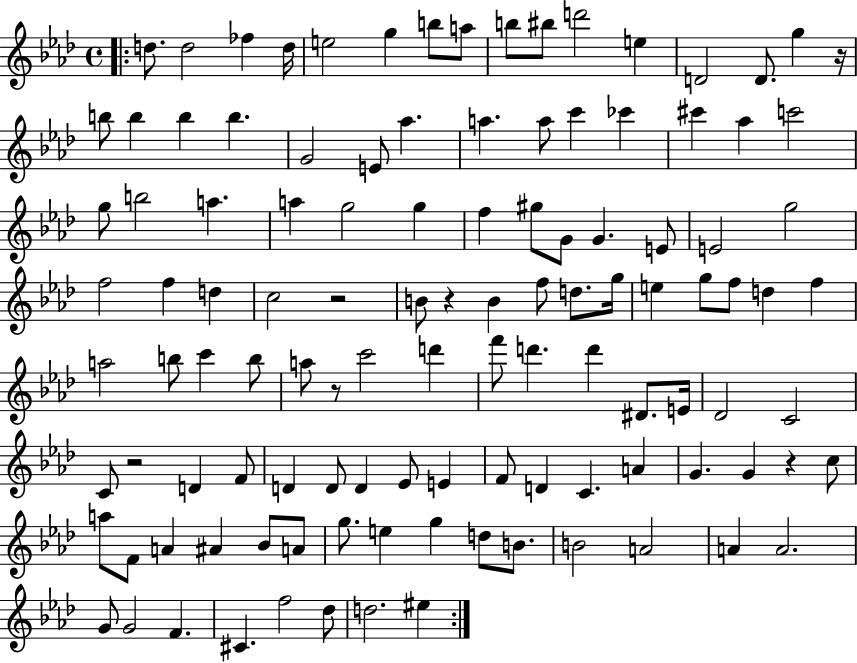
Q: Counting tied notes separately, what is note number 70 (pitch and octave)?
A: C4